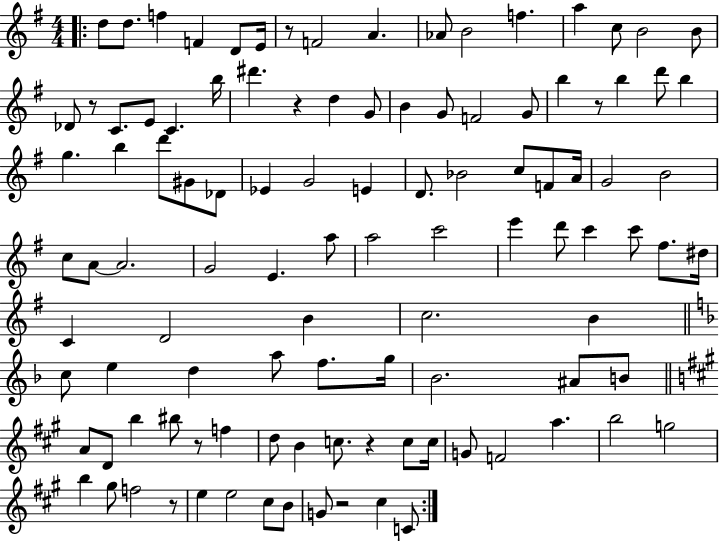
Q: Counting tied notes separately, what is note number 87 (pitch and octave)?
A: A5